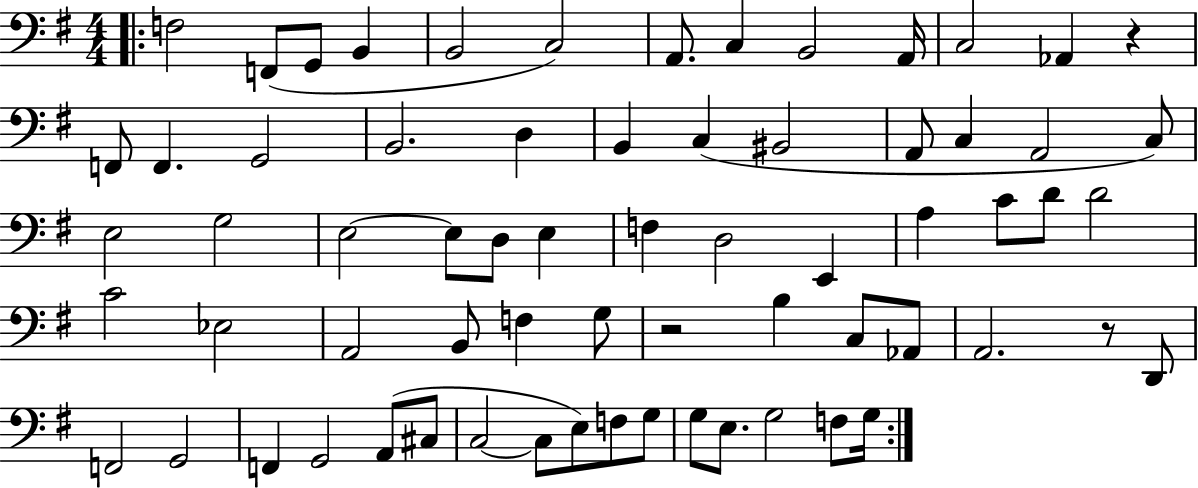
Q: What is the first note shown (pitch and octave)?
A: F3